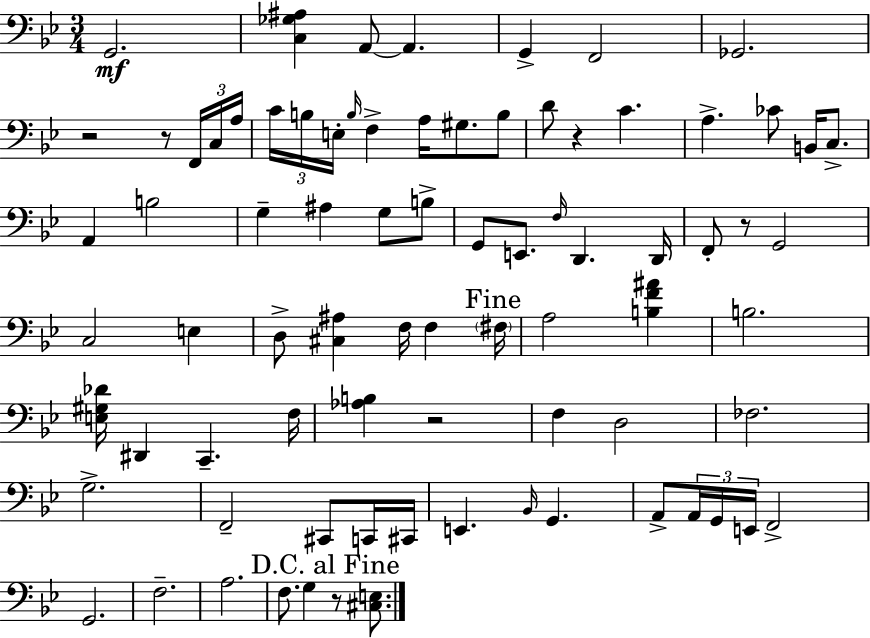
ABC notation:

X:1
T:
M:3/4
L:1/8
K:Bb clef=bass
!mf!G,,6 | [C,_G,^A,]2 =A,,- =A,,3 | !accent!G,,2 F,,4 | _G,,6 |
z4 z (3F,,/2 C,/2 A,/2 | (3C/2 =B,/2 .=E,/2 {=B,/2} !accent!F,2 A,/2 ^G,3/2 =B, | D z2 C3 | !accent!A,3 _C =B,,/2 !accent!=C,3/2 |
A,,2 =B,4 | !tenuto!G,2 ^A,2 G, !accent!=B, | G,, =E,,3/2 {F,/2} D,,3 D,,/2 | .F,, z G,,4 |
C,4 =E,2 | !accent!D, [^C,^A,]2 F,/2 F,2 ^F,/2 "^Fine"| A,4 [=B,F^A]2 | =B,6 |
[=E,^G,_D]/2 ^D,,2 !tenuto!C,,3 F,/2 | [_A,=B,]2 z4 | F,2 D,4 | _F,6 |
!accent!G,6 | !tenuto!F,,4 ^C,, =C,,/2 ^C,,/2 | =E,,3 {B,,/2} G,,3 | !accent!A,, (3A,,/2 G,,/2 =E,,/2 !accent!F,,4 |
G,,6 | !tenuto!F,6 | A,6 | F,3/2 G,2 z [^C,=E,]3/2 "^D.C. al Fine"|]